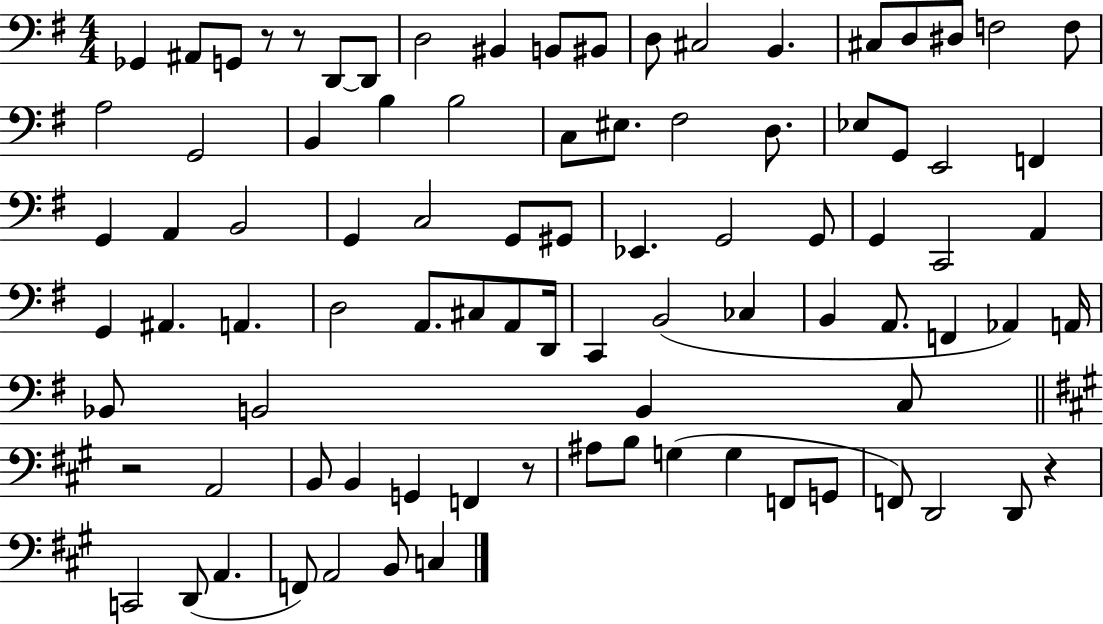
{
  \clef bass
  \numericTimeSignature
  \time 4/4
  \key g \major
  ges,4 ais,8 g,8 r8 r8 d,8~ d,8 | d2 bis,4 b,8 bis,8 | d8 cis2 b,4. | cis8 d8 dis8 f2 f8 | \break a2 g,2 | b,4 b4 b2 | c8 eis8. fis2 d8. | ees8 g,8 e,2 f,4 | \break g,4 a,4 b,2 | g,4 c2 g,8 gis,8 | ees,4. g,2 g,8 | g,4 c,2 a,4 | \break g,4 ais,4. a,4. | d2 a,8. cis8 a,8 d,16 | c,4 b,2( ces4 | b,4 a,8. f,4 aes,4) a,16 | \break bes,8 b,2 b,4 c8 | \bar "||" \break \key a \major r2 a,2 | b,8 b,4 g,4 f,4 r8 | ais8 b8 g4( g4 f,8 g,8 | f,8) d,2 d,8 r4 | \break c,2 d,8( a,4. | f,8) a,2 b,8 c4 | \bar "|."
}